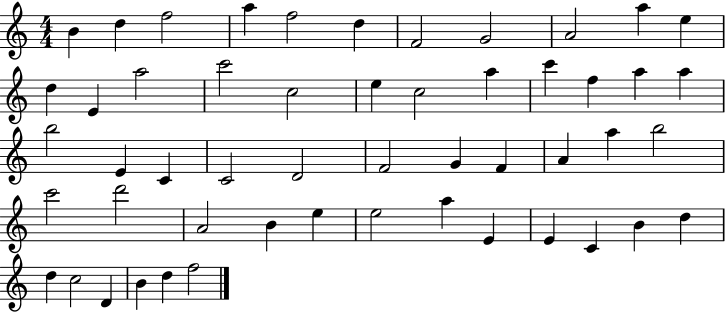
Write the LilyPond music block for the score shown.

{
  \clef treble
  \numericTimeSignature
  \time 4/4
  \key c \major
  b'4 d''4 f''2 | a''4 f''2 d''4 | f'2 g'2 | a'2 a''4 e''4 | \break d''4 e'4 a''2 | c'''2 c''2 | e''4 c''2 a''4 | c'''4 f''4 a''4 a''4 | \break b''2 e'4 c'4 | c'2 d'2 | f'2 g'4 f'4 | a'4 a''4 b''2 | \break c'''2 d'''2 | a'2 b'4 e''4 | e''2 a''4 e'4 | e'4 c'4 b'4 d''4 | \break d''4 c''2 d'4 | b'4 d''4 f''2 | \bar "|."
}